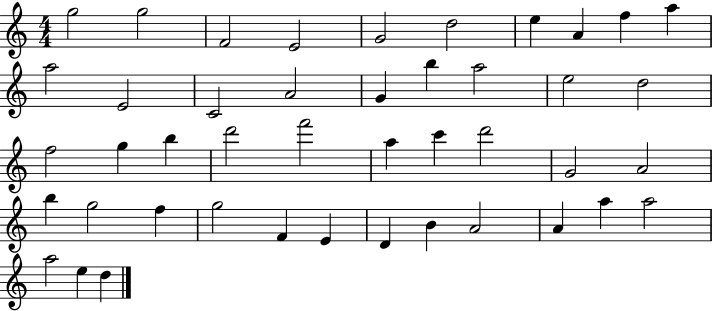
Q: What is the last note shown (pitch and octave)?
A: D5